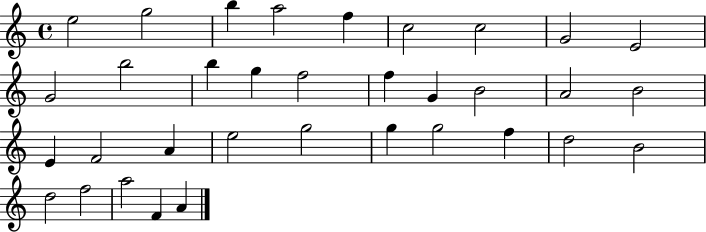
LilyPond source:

{
  \clef treble
  \time 4/4
  \defaultTimeSignature
  \key c \major
  e''2 g''2 | b''4 a''2 f''4 | c''2 c''2 | g'2 e'2 | \break g'2 b''2 | b''4 g''4 f''2 | f''4 g'4 b'2 | a'2 b'2 | \break e'4 f'2 a'4 | e''2 g''2 | g''4 g''2 f''4 | d''2 b'2 | \break d''2 f''2 | a''2 f'4 a'4 | \bar "|."
}